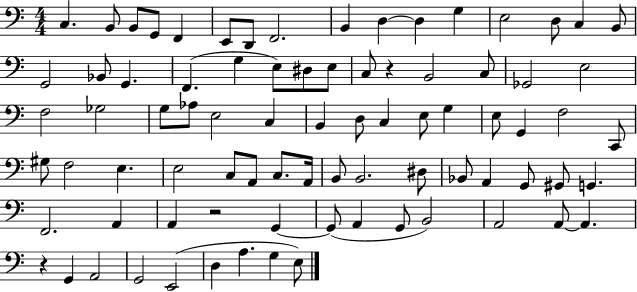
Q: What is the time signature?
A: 4/4